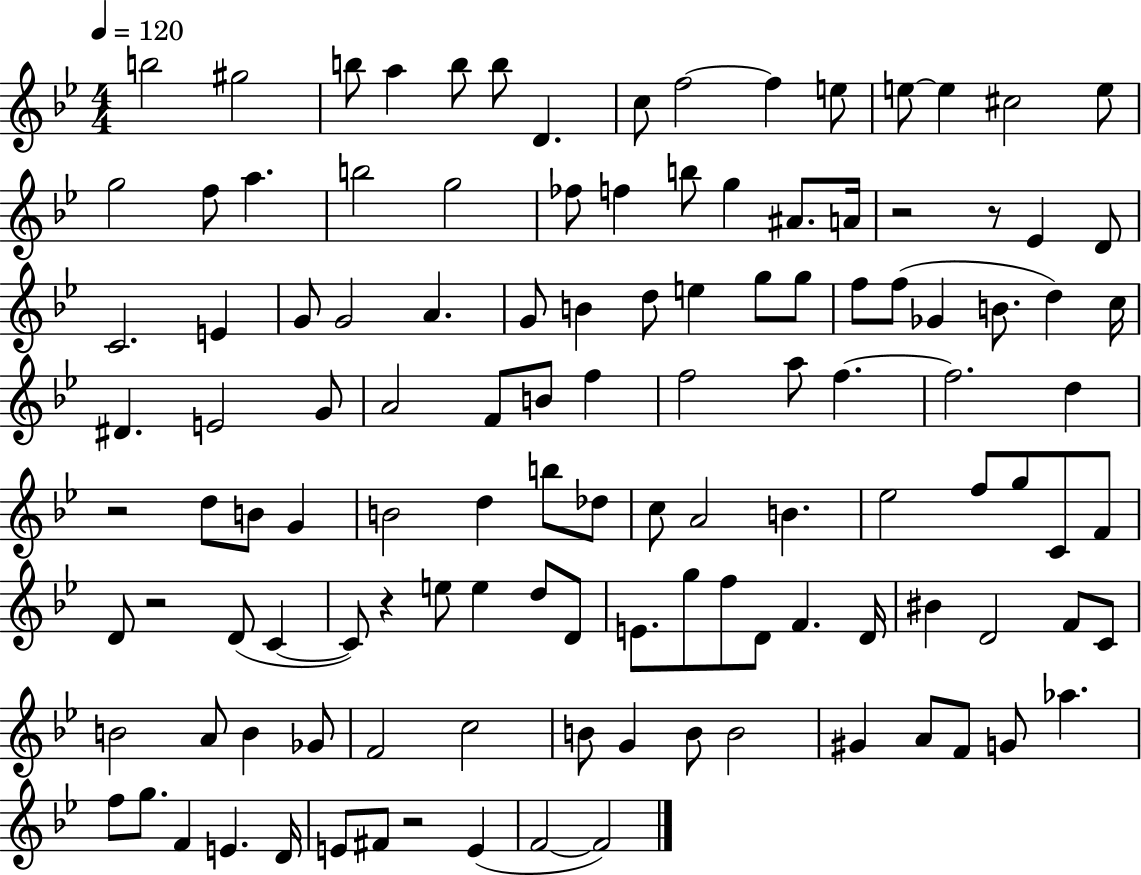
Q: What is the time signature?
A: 4/4